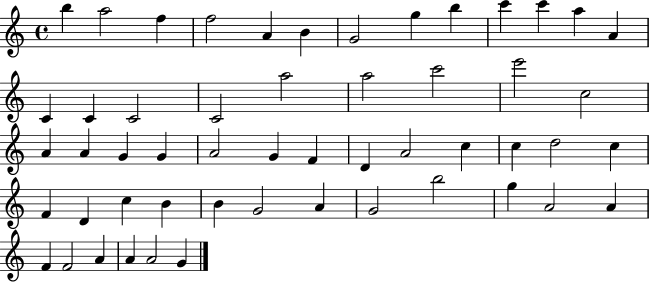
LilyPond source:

{
  \clef treble
  \time 4/4
  \defaultTimeSignature
  \key c \major
  b''4 a''2 f''4 | f''2 a'4 b'4 | g'2 g''4 b''4 | c'''4 c'''4 a''4 a'4 | \break c'4 c'4 c'2 | c'2 a''2 | a''2 c'''2 | e'''2 c''2 | \break a'4 a'4 g'4 g'4 | a'2 g'4 f'4 | d'4 a'2 c''4 | c''4 d''2 c''4 | \break f'4 d'4 c''4 b'4 | b'4 g'2 a'4 | g'2 b''2 | g''4 a'2 a'4 | \break f'4 f'2 a'4 | a'4 a'2 g'4 | \bar "|."
}